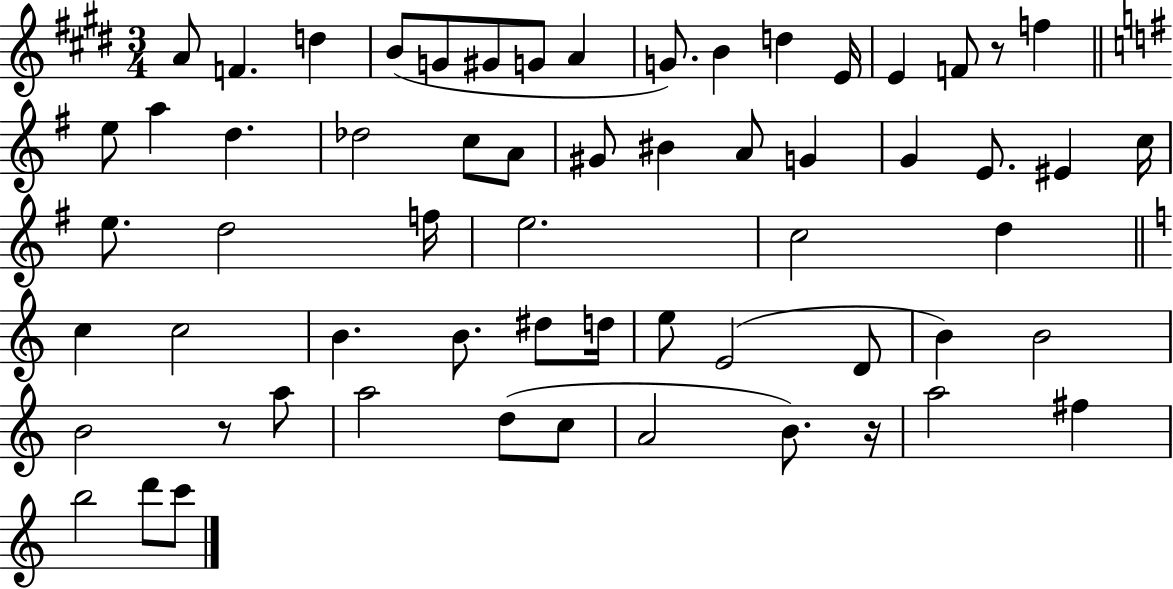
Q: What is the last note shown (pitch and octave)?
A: C6